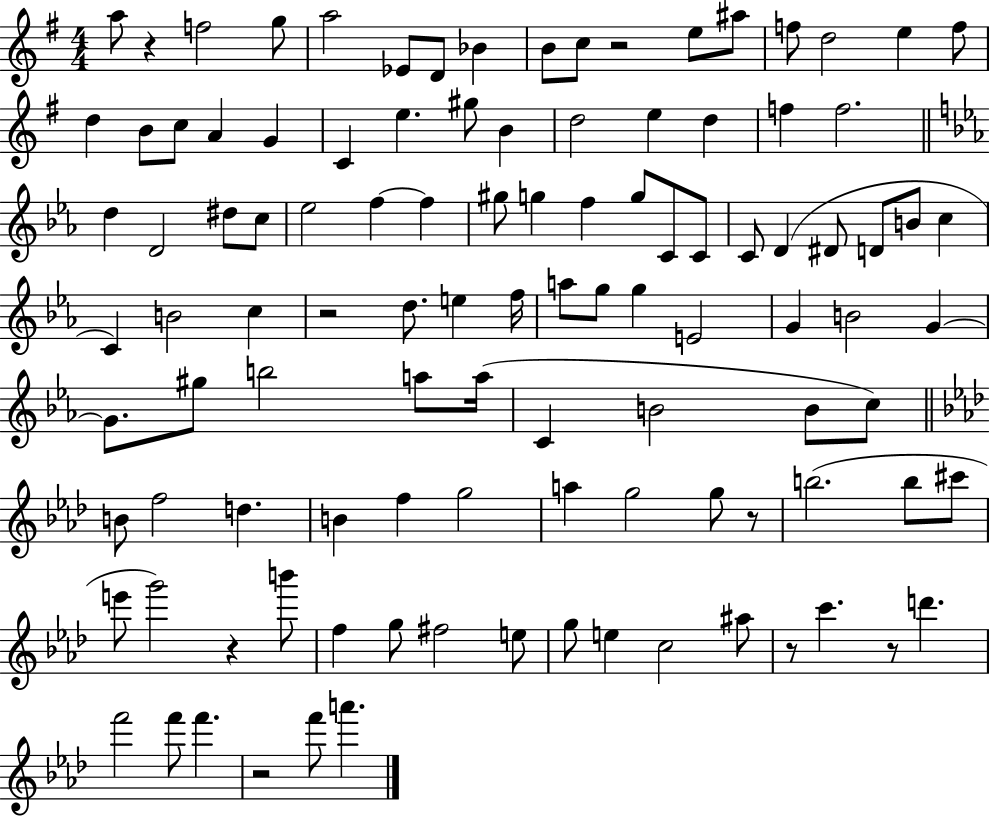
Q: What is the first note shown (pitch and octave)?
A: A5